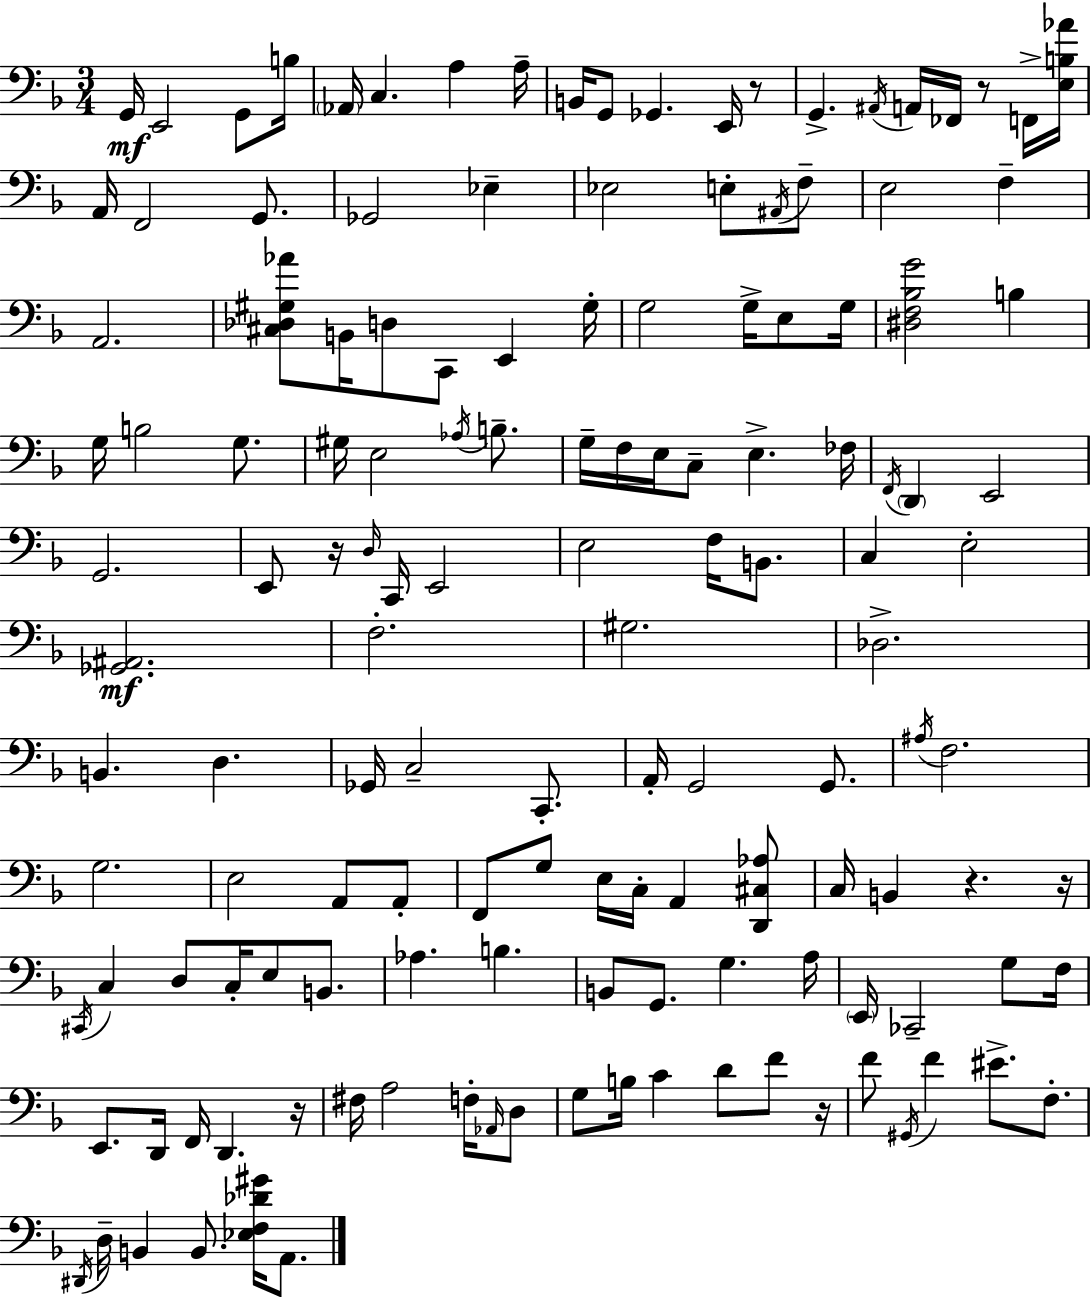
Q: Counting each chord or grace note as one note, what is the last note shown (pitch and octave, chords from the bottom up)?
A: A2